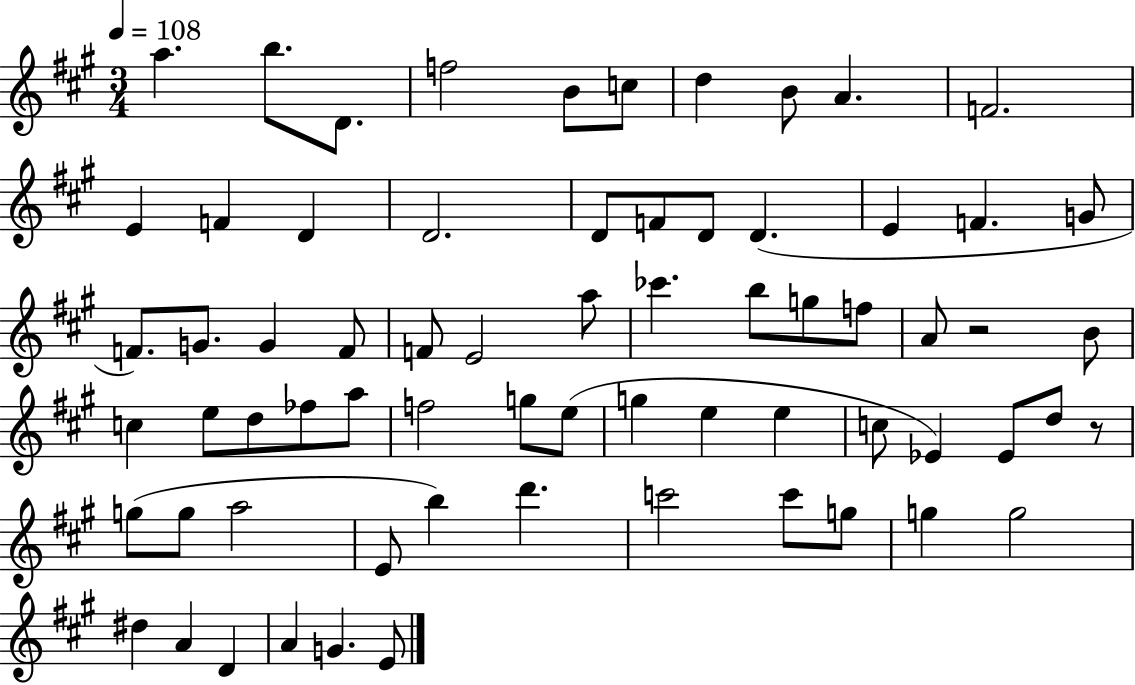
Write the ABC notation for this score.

X:1
T:
M:3/4
L:1/8
Q:1/4=108
K:A
a3 b3/2 D3/2 | =f4 B =c | d2 B A3 | =F6 |
E2 =F2 D2 | D6 | D =F D (D3 | E2 =F3 =G |
=F3/2) =G3/2 =G2 =F | =F E4 a | _c'3 b =g =f | A z4 B |
=c2 e d _f a | =f4 =g (e | =g2 e2 e2 | =c _E2) _E d z |
(=g =g a4 | E b2) d'3 | =c'4 =c' =g | =g2 =g4 |
^d2 A2 =D2 | A2 =G3 E |]